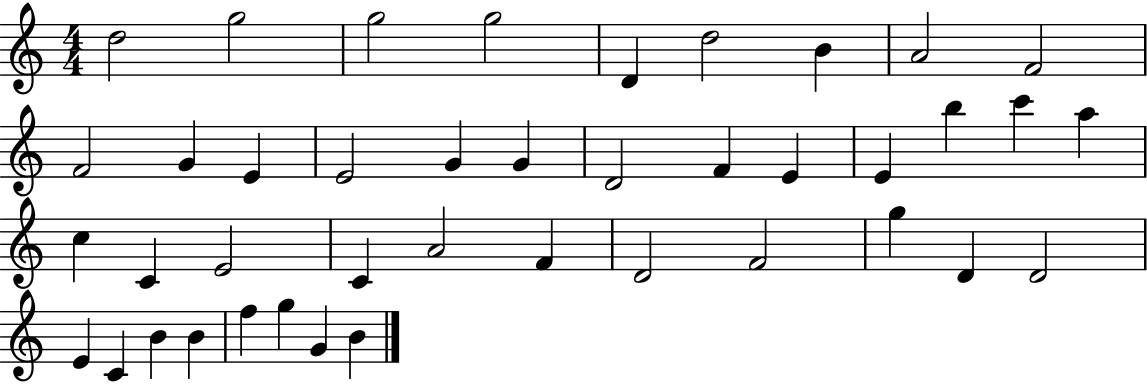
X:1
T:
M:4/4
L:1/8
K:C
d4 g4 | g4 g4 | D2 d4 B2 | A4 F4 |
F4 G2 E2 | E4 G2 G2 | D4 F2 E2 | E2 b2 c'2 a2 |
c2 C2 E4 | C2 A4 F2 | D4 F4 | g2 D2 D4 |
E2 C2 B2 B2 | f2 g2 G2 B2 |]